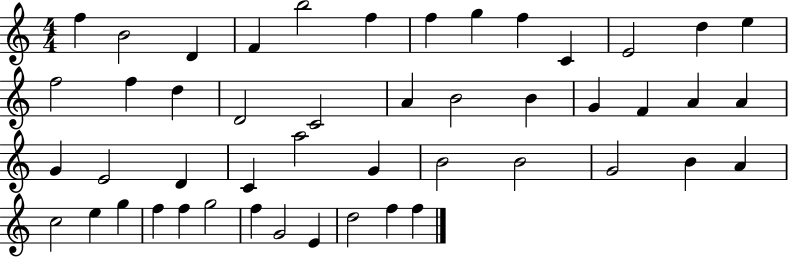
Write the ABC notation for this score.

X:1
T:
M:4/4
L:1/8
K:C
f2 B4 D2 | F2 b4 f2 | f2 g2 f2 C2 | E4 d2 e2 |
f4 f2 d2 | D4 C4 | A2 B4 B2 | G2 F2 A2 A2 |
G2 E4 D2 | C2 a4 G2 | B4 B4 | G4 B2 A2 |
c4 e2 g2 | f2 f2 g4 | f2 G4 E2 | d4 f2 f2 |]